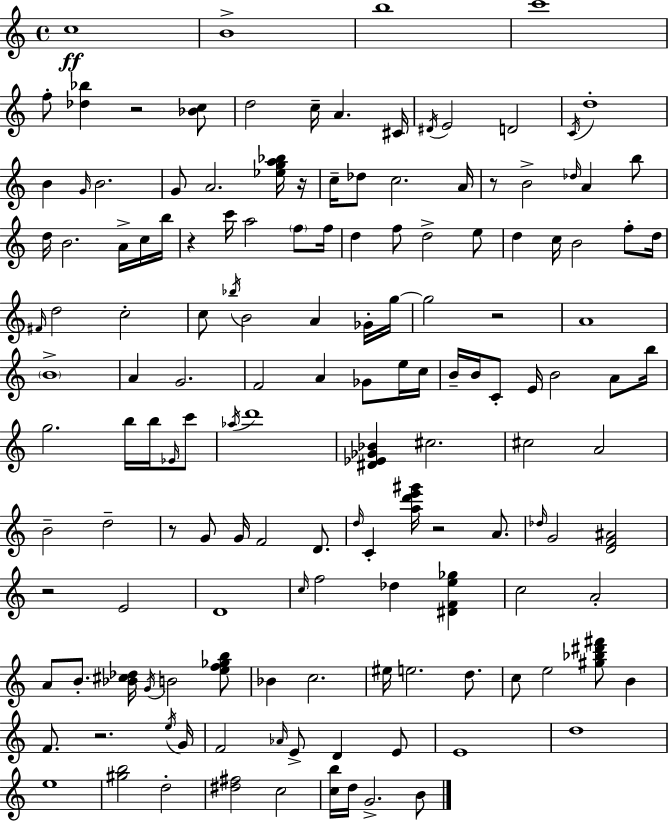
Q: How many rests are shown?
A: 9